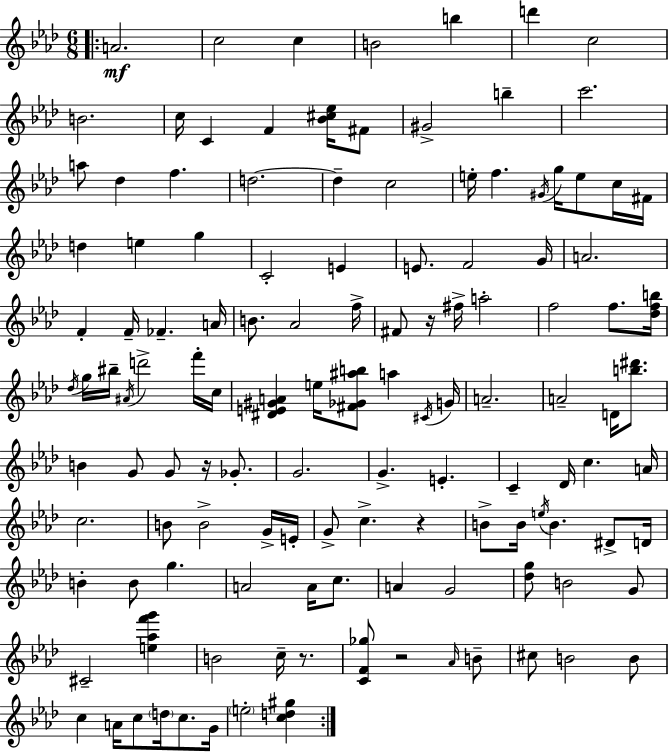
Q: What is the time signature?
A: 6/8